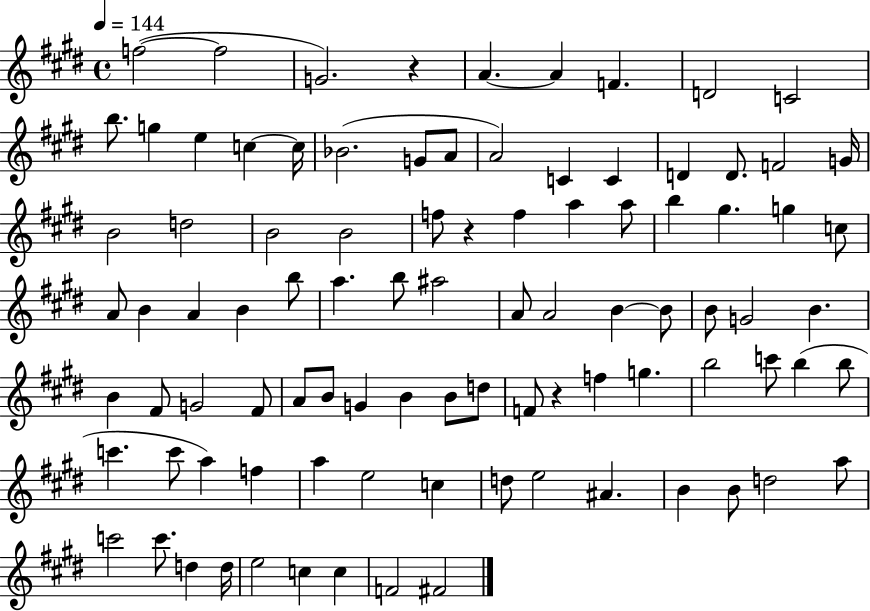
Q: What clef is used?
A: treble